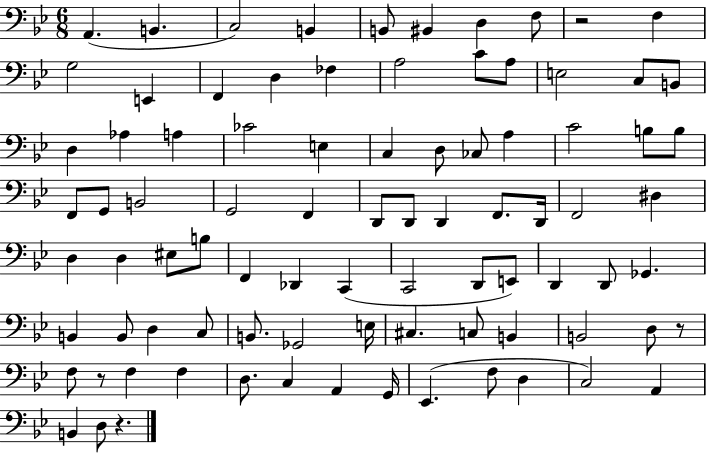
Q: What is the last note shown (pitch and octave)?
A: D3